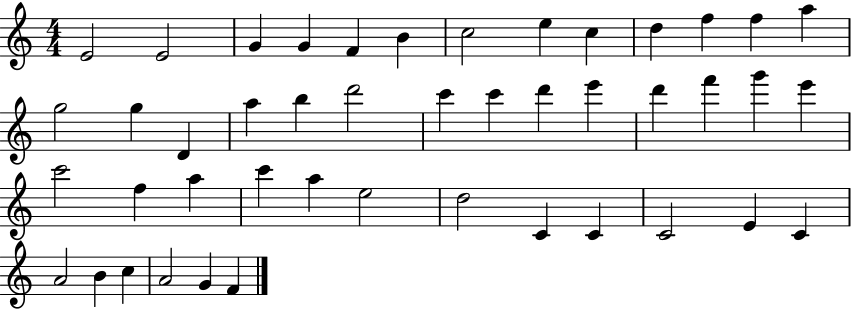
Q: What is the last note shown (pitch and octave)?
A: F4